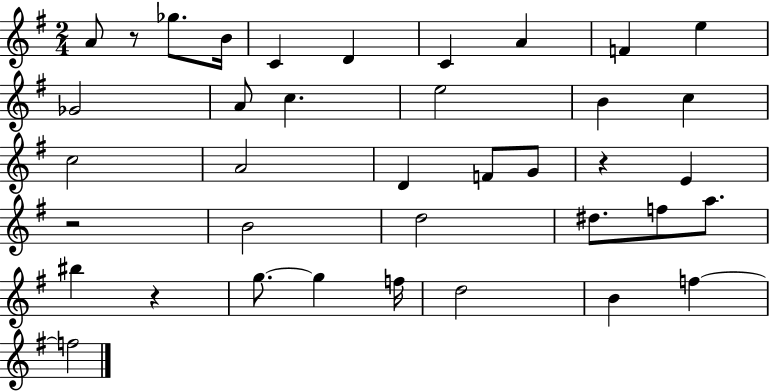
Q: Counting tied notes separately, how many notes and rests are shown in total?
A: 38